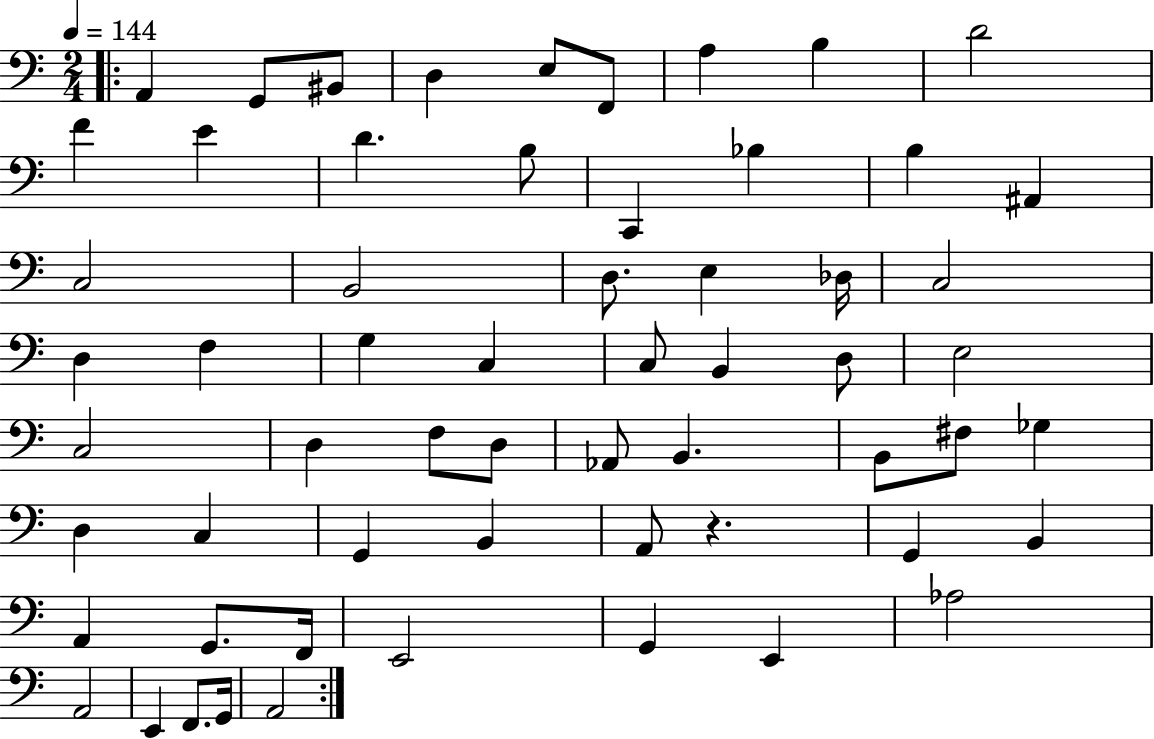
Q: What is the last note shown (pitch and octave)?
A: A2